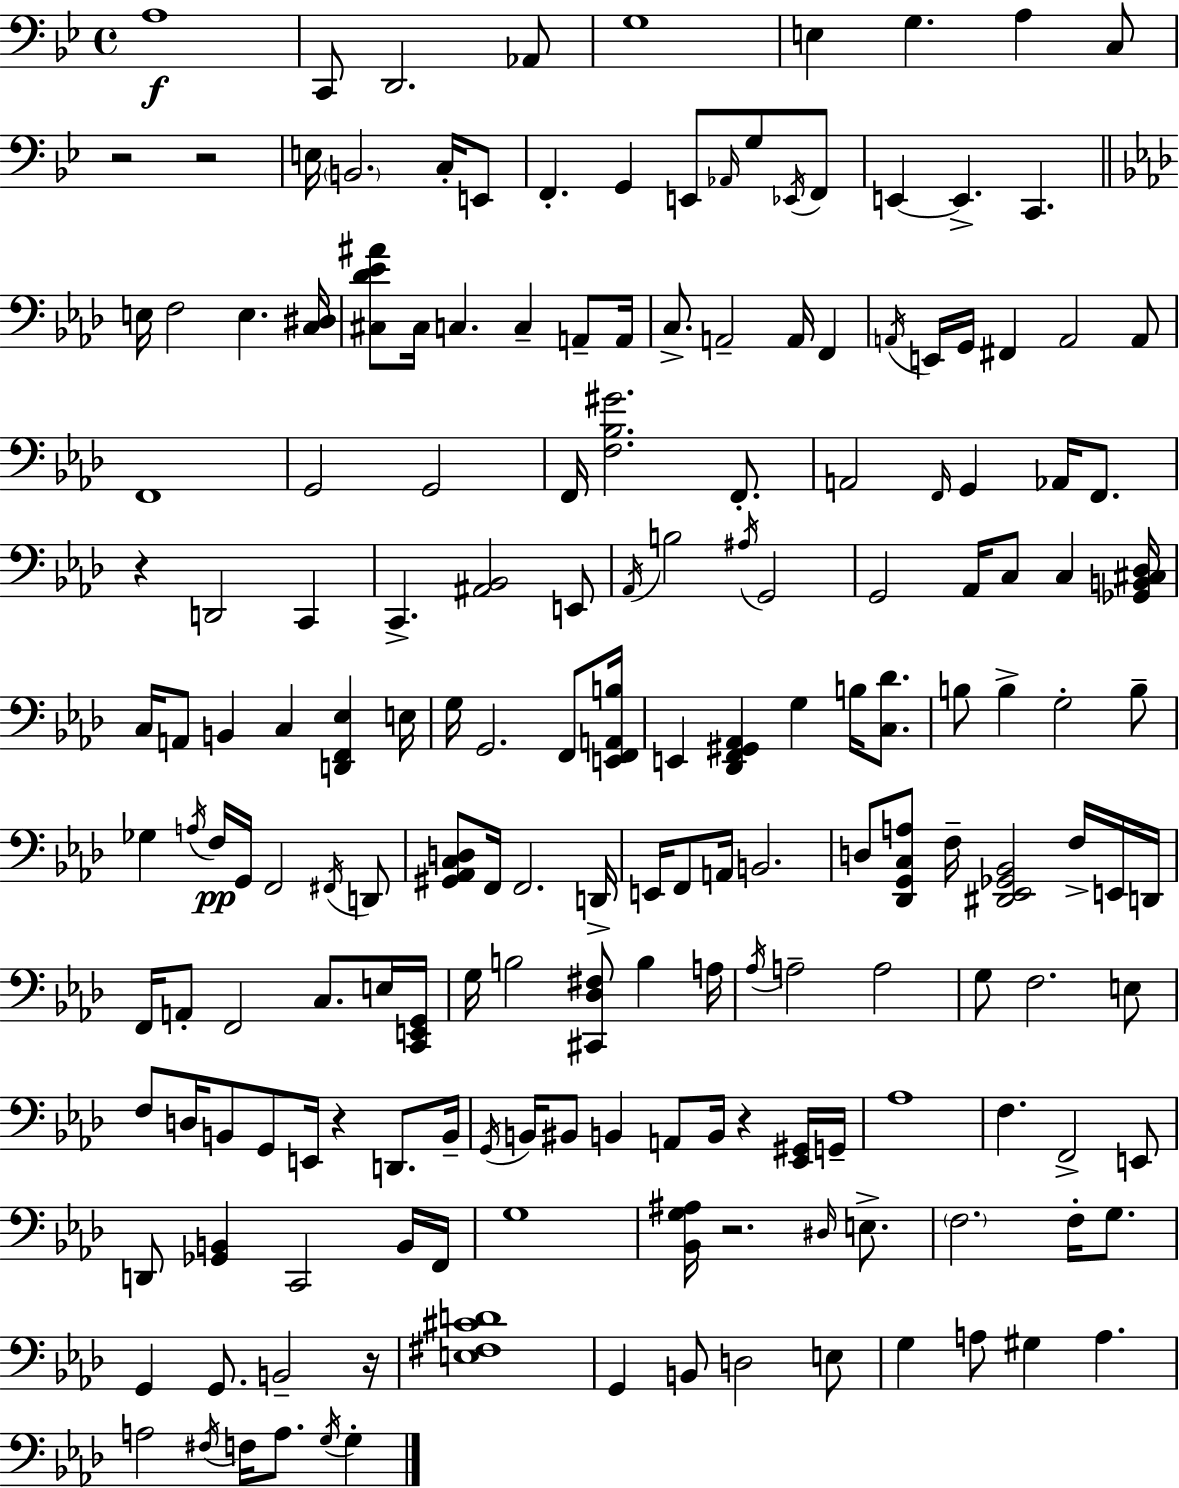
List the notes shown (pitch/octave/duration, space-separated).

A3/w C2/e D2/h. Ab2/e G3/w E3/q G3/q. A3/q C3/e R/h R/h E3/s B2/h. C3/s E2/e F2/q. G2/q E2/e {Ab2/s} G3/e {Eb2/s} F2/e E2/q E2/q. C2/q. E3/s F3/h E3/q. [C3,D#3]/s [C#3,Db4,Eb4,A#4]/e C#3/s C3/q. C3/q A2/e A2/s C3/e. A2/h A2/s F2/q {A2/s} E2/s G2/s F#2/q A2/h A2/e F2/w G2/h G2/h F2/s [F3,Bb3,G#4]/h. F2/e. A2/h {F2/s} G2/q Ab2/s F2/e. R/q D2/h C2/q C2/q. [A#2,Bb2]/h E2/e {Ab2/s} B3/h {A#3/s} G2/h G2/h Ab2/s C3/e C3/q [Gb2,B2,C#3,Db3]/s C3/s A2/e B2/q C3/q [D2,F2,Eb3]/q E3/s G3/s G2/h. F2/e [E2,F2,A2,B3]/s E2/q [Db2,F2,G#2,Ab2]/q G3/q B3/s [C3,Db4]/e. B3/e B3/q G3/h B3/e Gb3/q {A3/s} F3/s G2/s F2/h {F#2/s} D2/e [G#2,Ab2,C3,D3]/e F2/s F2/h. D2/s E2/s F2/e A2/s B2/h. D3/e [Db2,G2,C3,A3]/e F3/s [D#2,Eb2,Gb2,Bb2]/h F3/s E2/s D2/s F2/s A2/e F2/h C3/e. E3/s [C2,E2,G2]/s G3/s B3/h [C#2,Db3,F#3]/e B3/q A3/s {Ab3/s} A3/h A3/h G3/e F3/h. E3/e F3/e D3/s B2/e G2/e E2/s R/q D2/e. B2/s {G2/s} B2/s B#2/e B2/q A2/e B2/s R/q [Eb2,G#2]/s G2/s Ab3/w F3/q. F2/h E2/e D2/e [Gb2,B2]/q C2/h B2/s F2/s G3/w [Bb2,G3,A#3]/s R/h. {D#3/s} E3/e. F3/h. F3/s G3/e. G2/q G2/e. B2/h R/s [E3,F#3,C#4,D4]/w G2/q B2/e D3/h E3/e G3/q A3/e G#3/q A3/q. A3/h {F#3/s} F3/s A3/e. {G3/s} G3/q